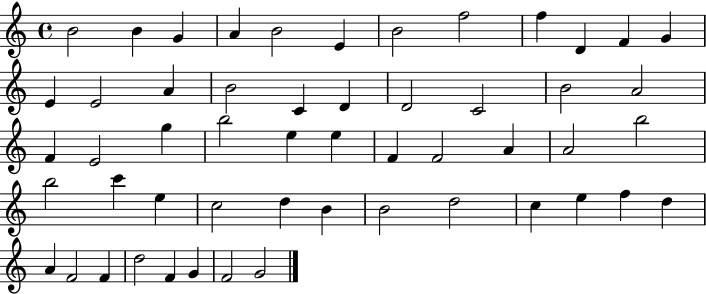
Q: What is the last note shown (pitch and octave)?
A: G4